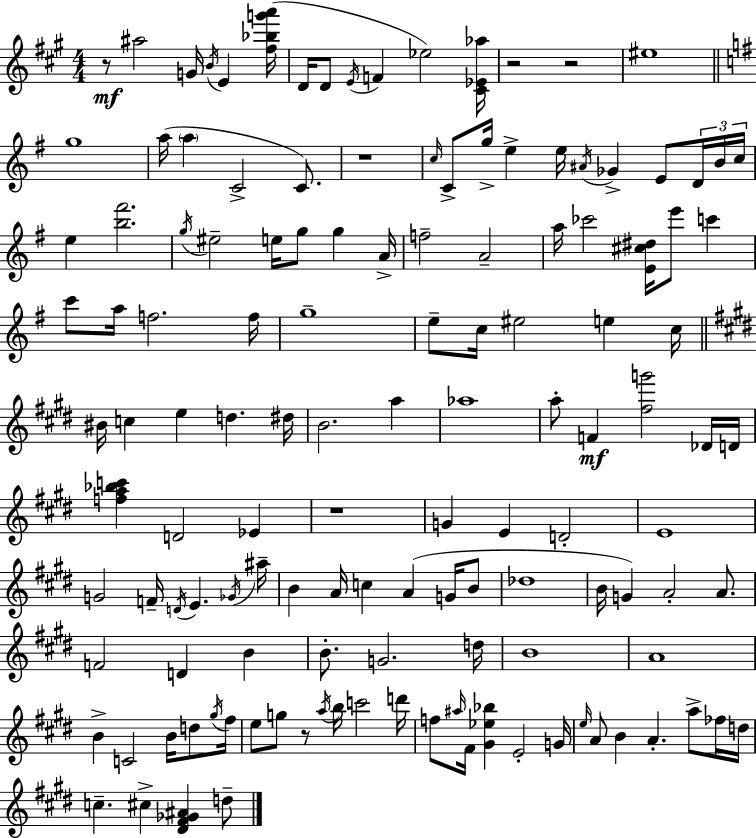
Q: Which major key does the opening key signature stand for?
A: A major